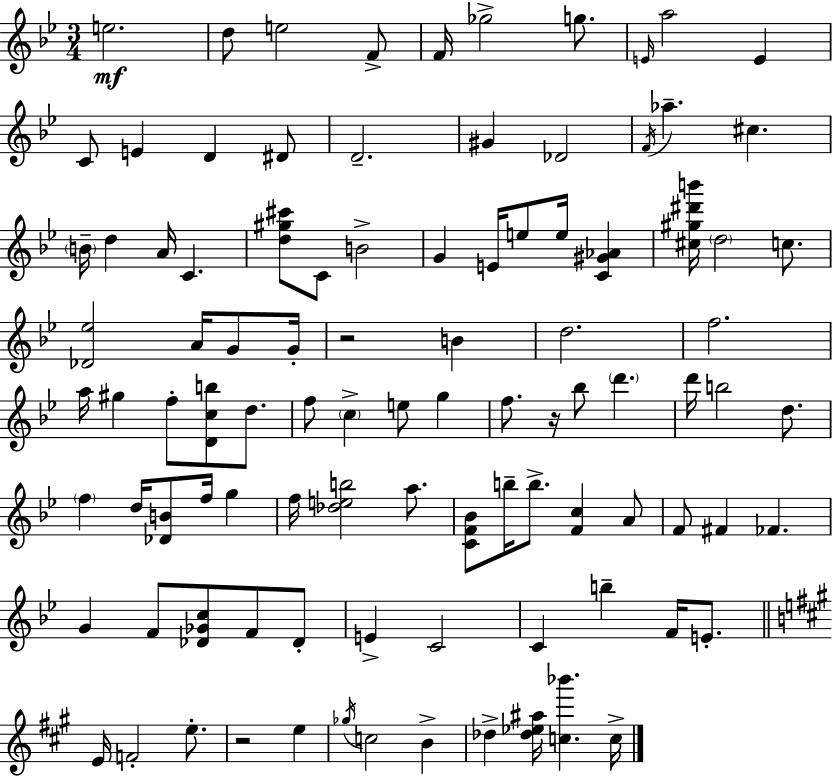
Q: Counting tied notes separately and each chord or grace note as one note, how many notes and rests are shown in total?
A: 98